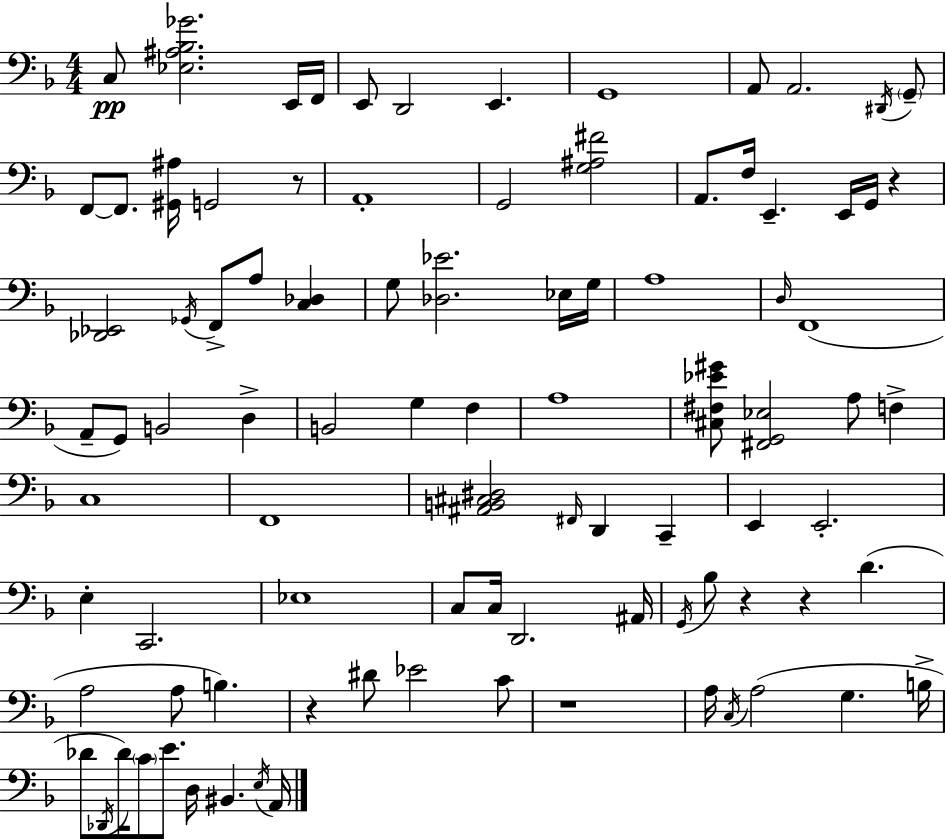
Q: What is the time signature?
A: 4/4